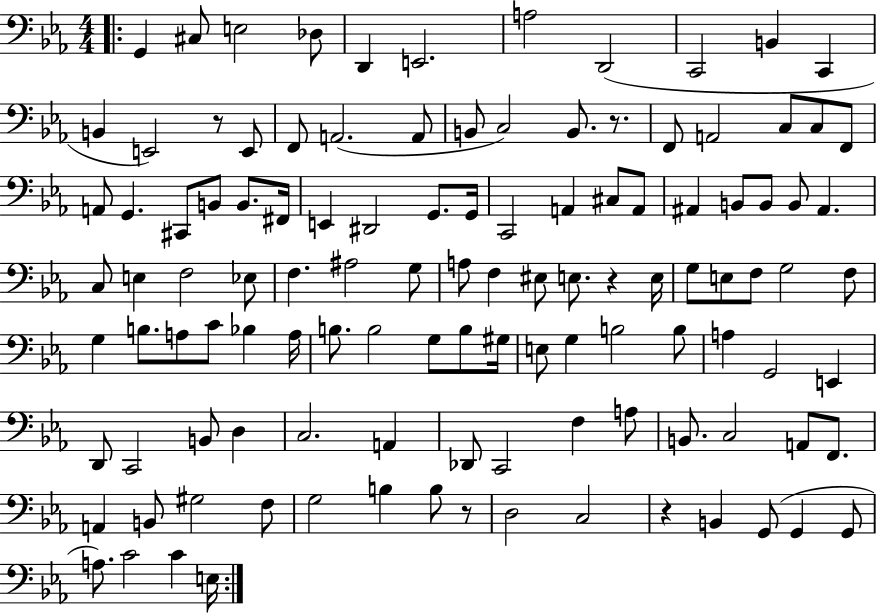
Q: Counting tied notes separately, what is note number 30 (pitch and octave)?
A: B2